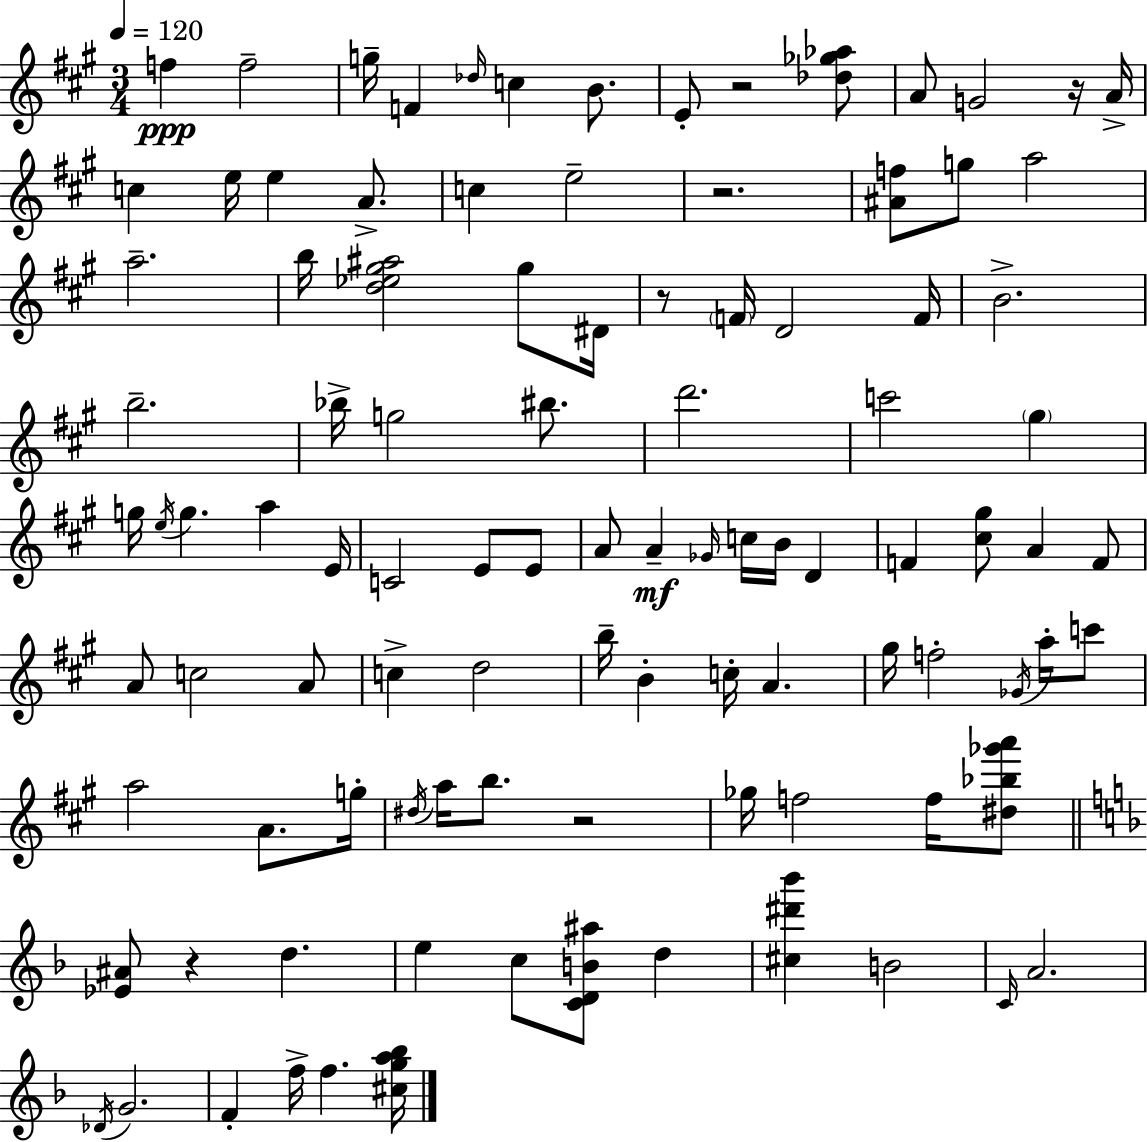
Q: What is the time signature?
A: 3/4